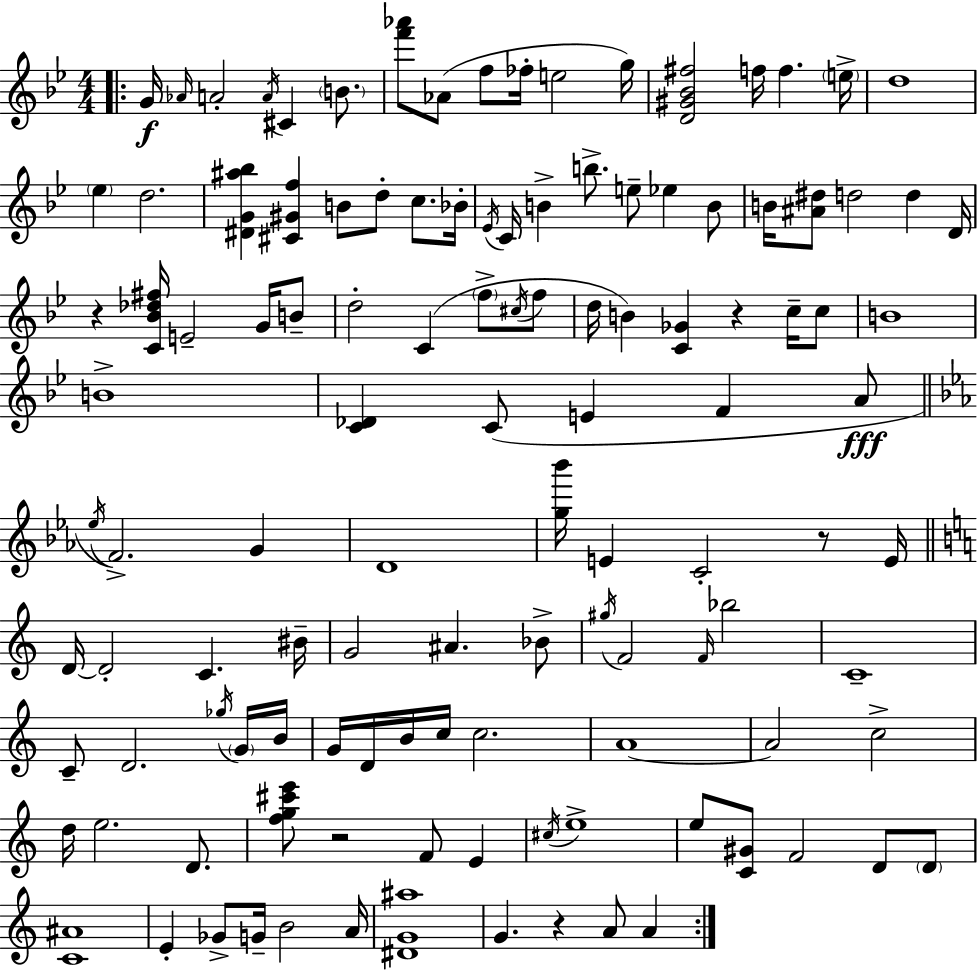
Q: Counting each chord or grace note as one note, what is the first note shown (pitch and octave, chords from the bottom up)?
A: G4